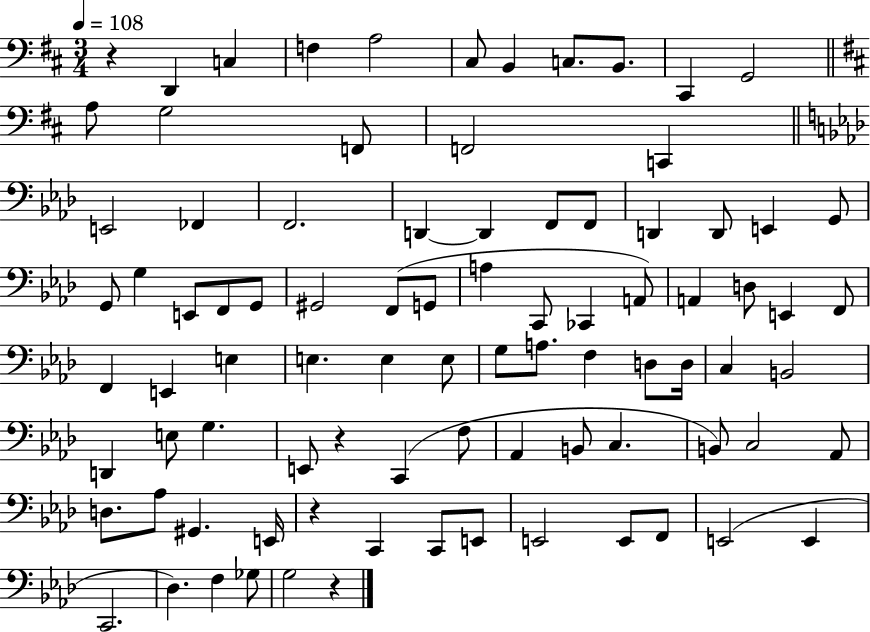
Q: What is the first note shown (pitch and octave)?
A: D2